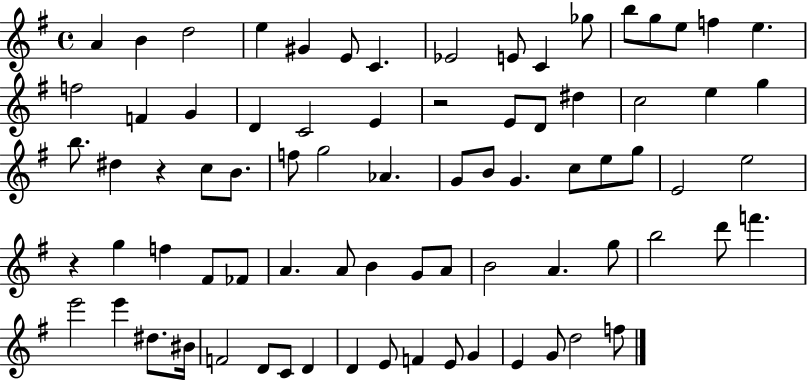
X:1
T:
M:C
L:1/8
K:G
A2 B2 d4 | e2 ^G2 E C3 | _E4 =E C2 _g | b g e =f2 e3 |
=f4 =F2 G2 | D2 C4 E2 | z4 E D ^d2 | c4 e2 g2 |
b3/2 ^d2 z2 c B3/2 | =f g4 _A3 | G B G3 c e g | E4 e4 |
z2 g2 =f2 ^F _F | A3 A B2 G A | B4 A3 g | b4 d' =f'3 |
e'4 e'2 ^d3/2 ^B/2 | =F4 D C D2 | D2 E =F2 E G2 | E2 G d4 =f |]